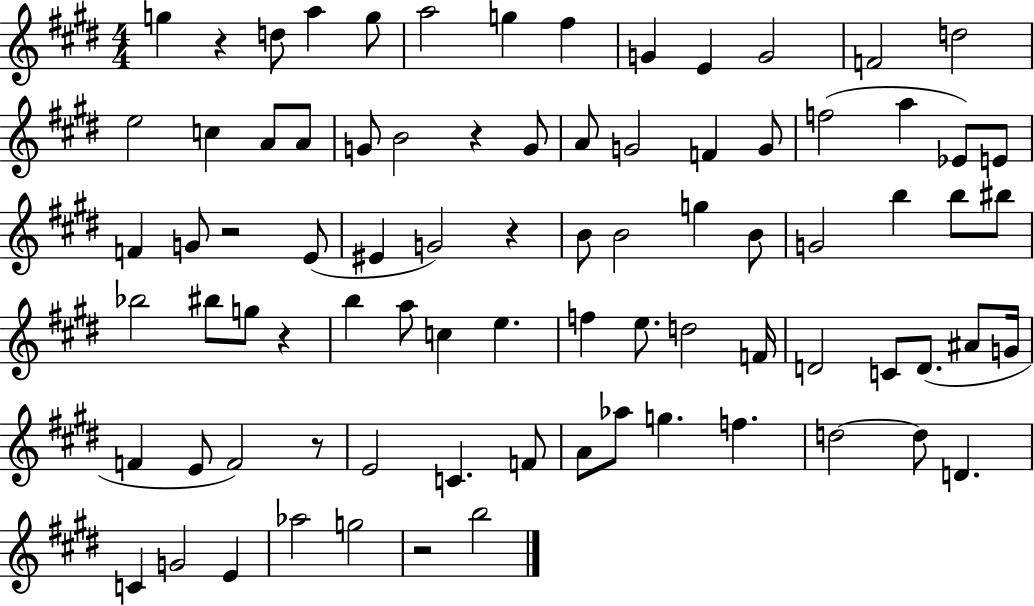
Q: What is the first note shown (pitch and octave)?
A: G5